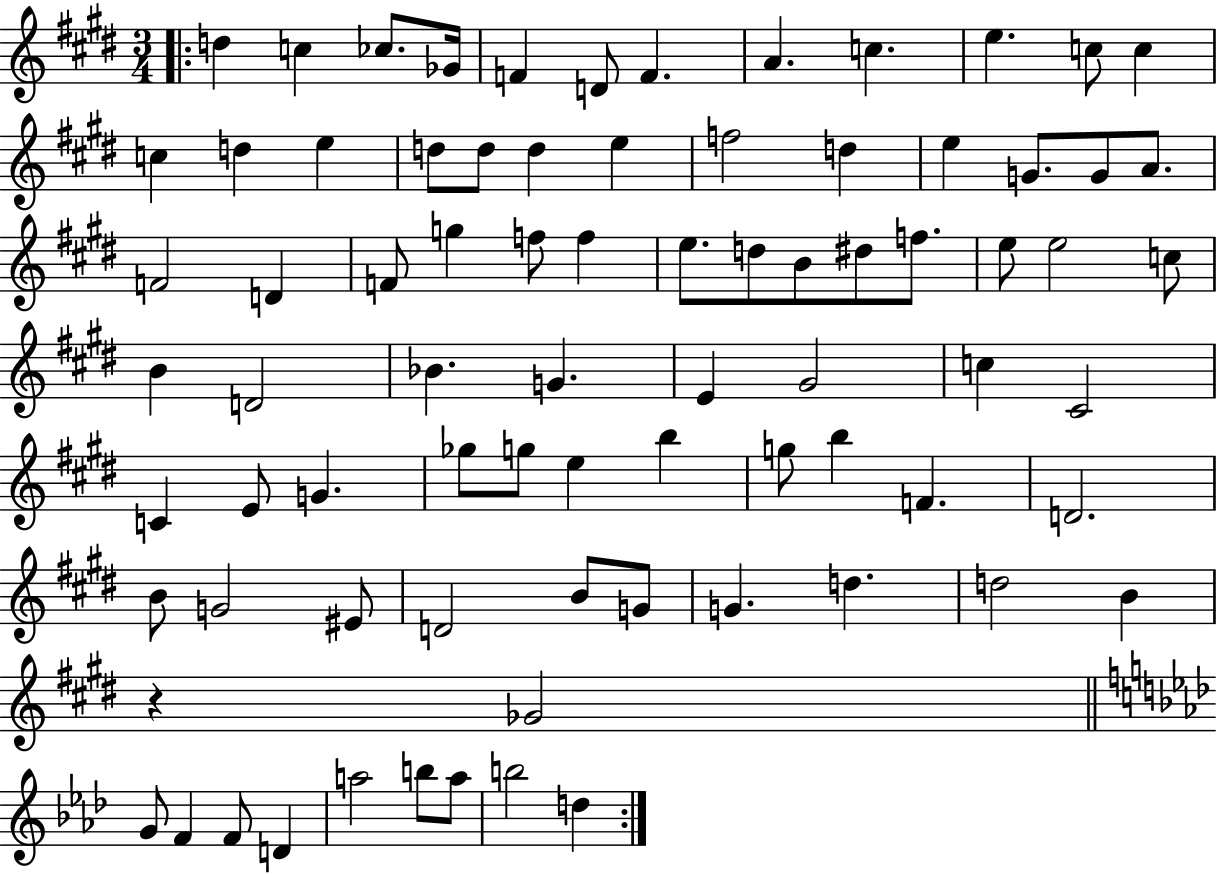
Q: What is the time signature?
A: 3/4